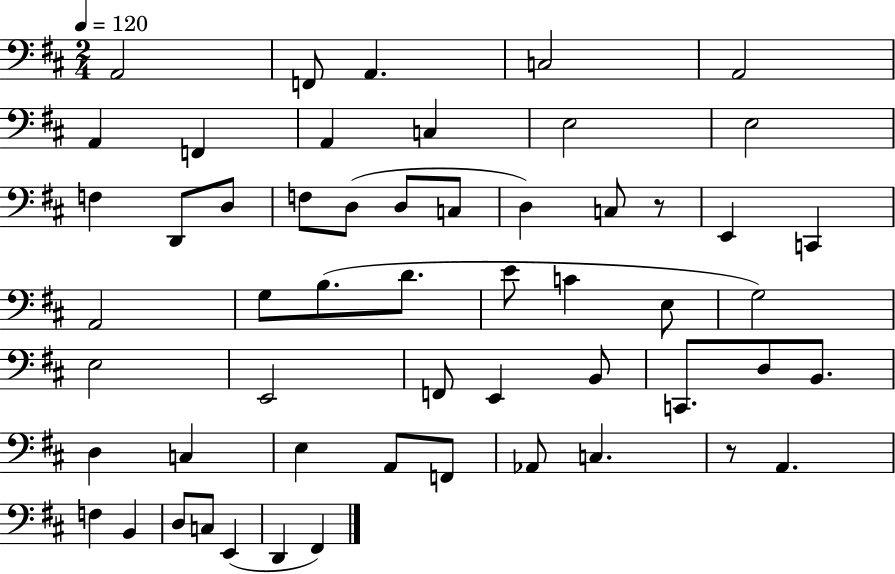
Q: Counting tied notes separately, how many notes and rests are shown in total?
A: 55